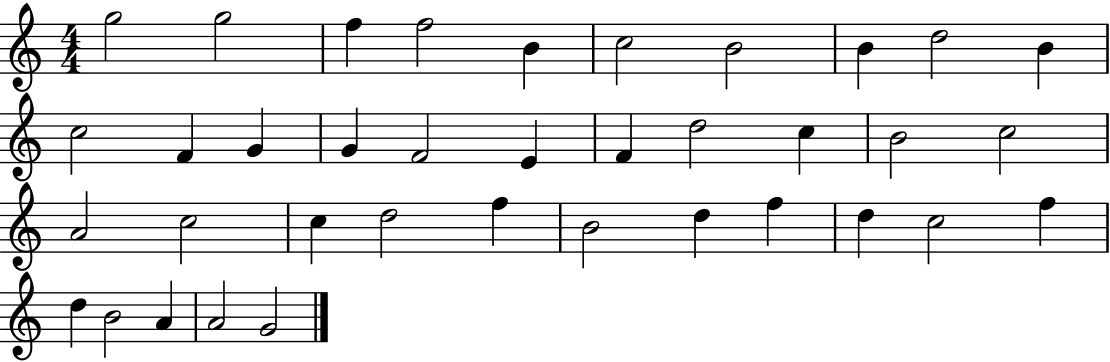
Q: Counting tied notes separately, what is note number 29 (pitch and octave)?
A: F5